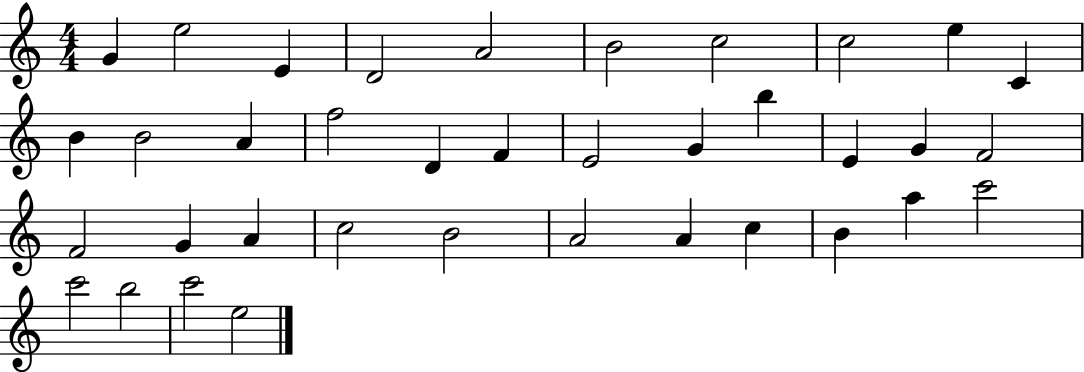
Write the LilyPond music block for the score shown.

{
  \clef treble
  \numericTimeSignature
  \time 4/4
  \key c \major
  g'4 e''2 e'4 | d'2 a'2 | b'2 c''2 | c''2 e''4 c'4 | \break b'4 b'2 a'4 | f''2 d'4 f'4 | e'2 g'4 b''4 | e'4 g'4 f'2 | \break f'2 g'4 a'4 | c''2 b'2 | a'2 a'4 c''4 | b'4 a''4 c'''2 | \break c'''2 b''2 | c'''2 e''2 | \bar "|."
}